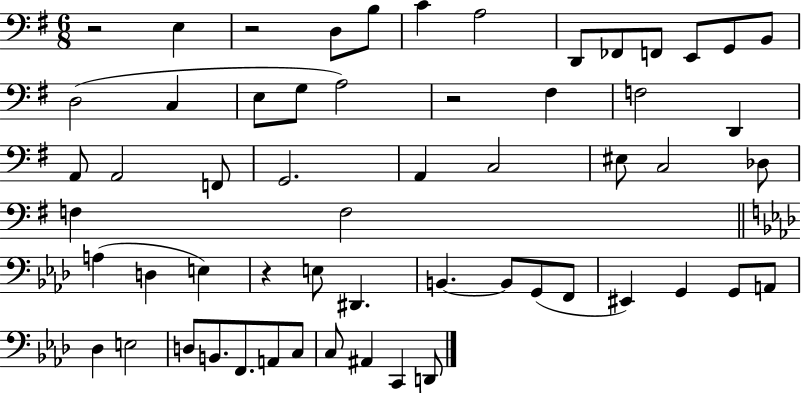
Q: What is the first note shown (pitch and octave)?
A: E3